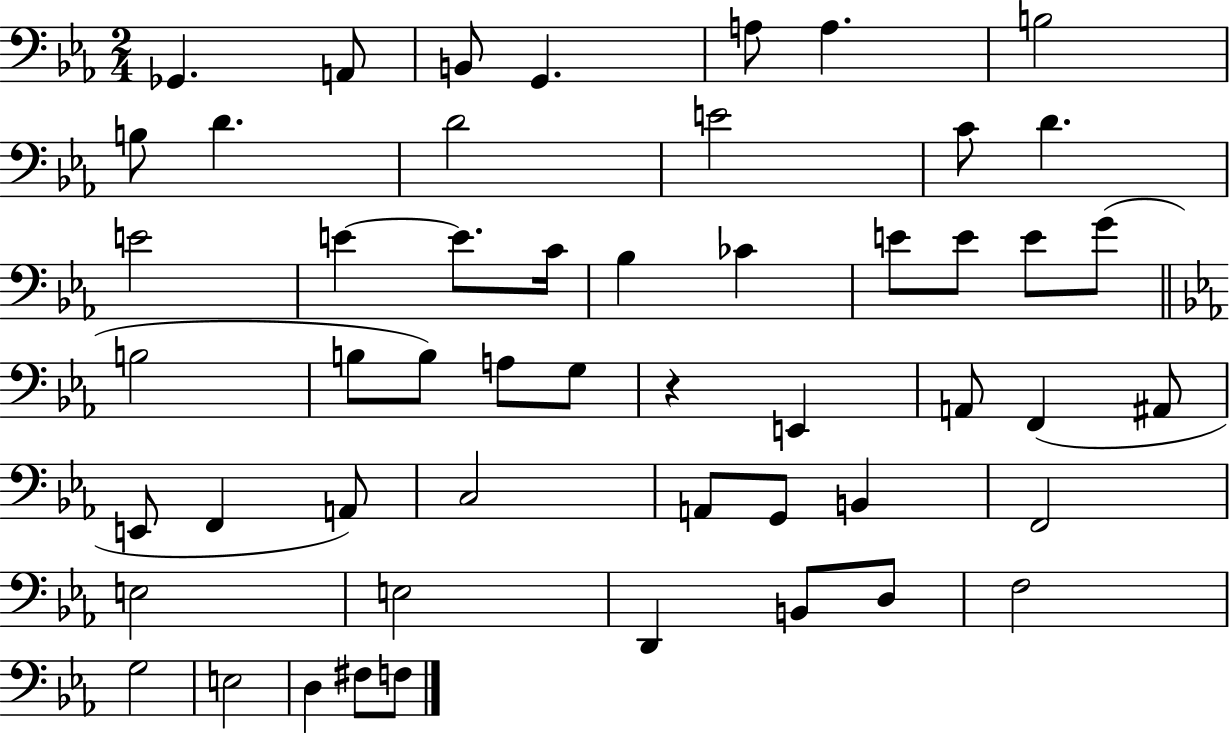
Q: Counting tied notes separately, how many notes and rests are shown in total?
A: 52